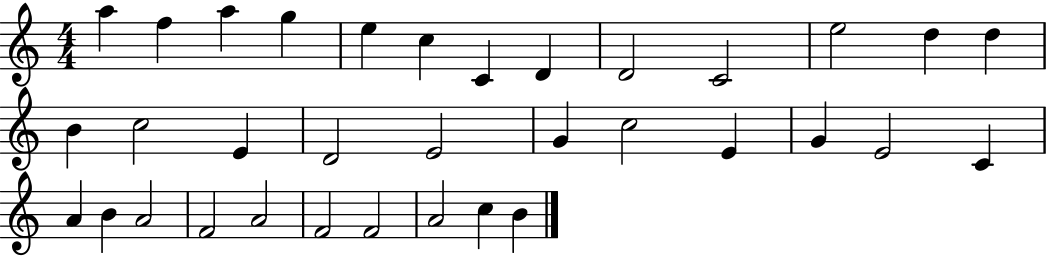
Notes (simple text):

A5/q F5/q A5/q G5/q E5/q C5/q C4/q D4/q D4/h C4/h E5/h D5/q D5/q B4/q C5/h E4/q D4/h E4/h G4/q C5/h E4/q G4/q E4/h C4/q A4/q B4/q A4/h F4/h A4/h F4/h F4/h A4/h C5/q B4/q